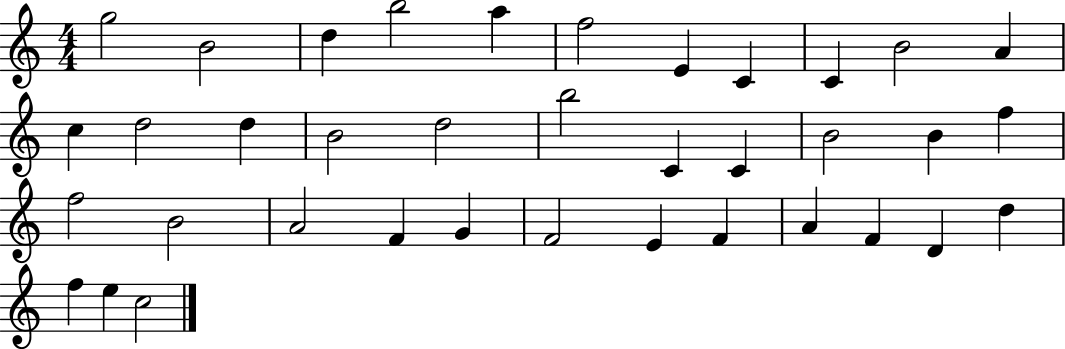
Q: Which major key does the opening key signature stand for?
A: C major